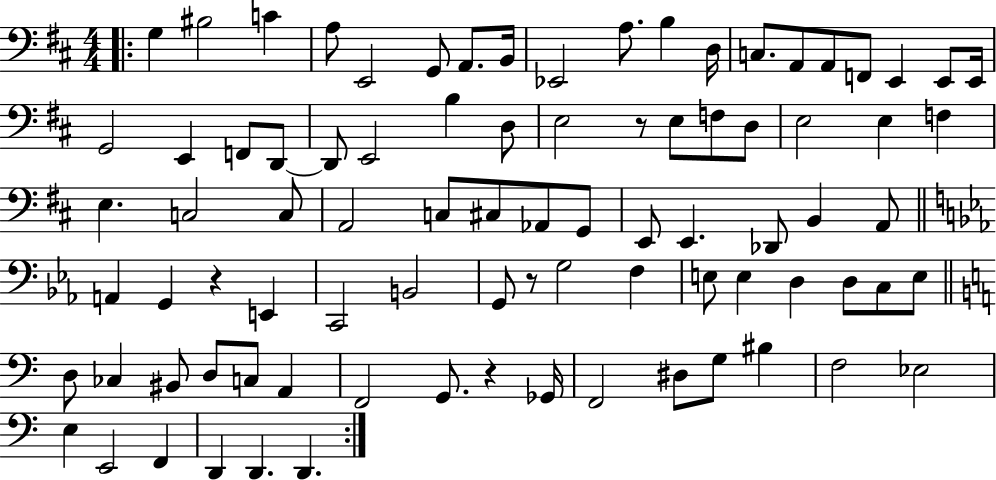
G3/q B#3/h C4/q A3/e E2/h G2/e A2/e. B2/s Eb2/h A3/e. B3/q D3/s C3/e. A2/e A2/e F2/e E2/q E2/e E2/s G2/h E2/q F2/e D2/e D2/e E2/h B3/q D3/e E3/h R/e E3/e F3/e D3/e E3/h E3/q F3/q E3/q. C3/h C3/e A2/h C3/e C#3/e Ab2/e G2/e E2/e E2/q. Db2/e B2/q A2/e A2/q G2/q R/q E2/q C2/h B2/h G2/e R/e G3/h F3/q E3/e E3/q D3/q D3/e C3/e E3/e D3/e Cb3/q B#2/e D3/e C3/e A2/q F2/h G2/e. R/q Gb2/s F2/h D#3/e G3/e B#3/q F3/h Eb3/h E3/q E2/h F2/q D2/q D2/q. D2/q.